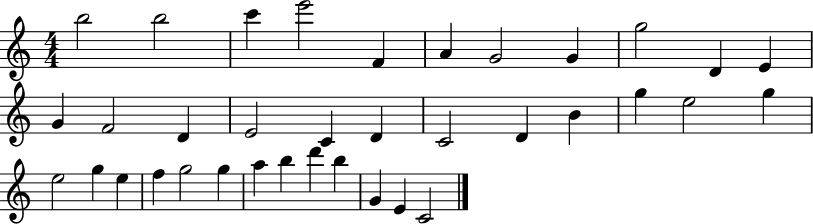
B5/h B5/h C6/q E6/h F4/q A4/q G4/h G4/q G5/h D4/q E4/q G4/q F4/h D4/q E4/h C4/q D4/q C4/h D4/q B4/q G5/q E5/h G5/q E5/h G5/q E5/q F5/q G5/h G5/q A5/q B5/q D6/q B5/q G4/q E4/q C4/h